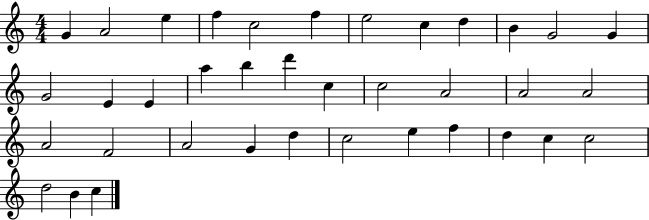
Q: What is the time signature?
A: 4/4